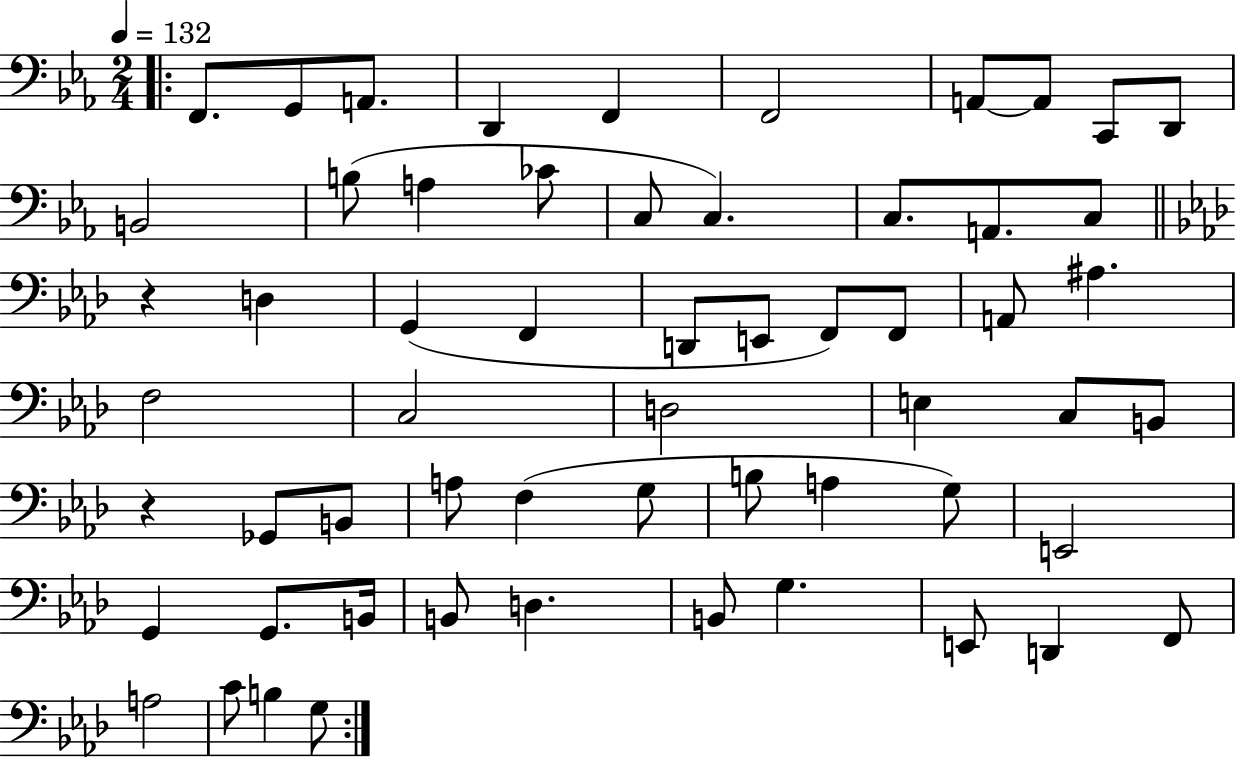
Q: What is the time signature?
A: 2/4